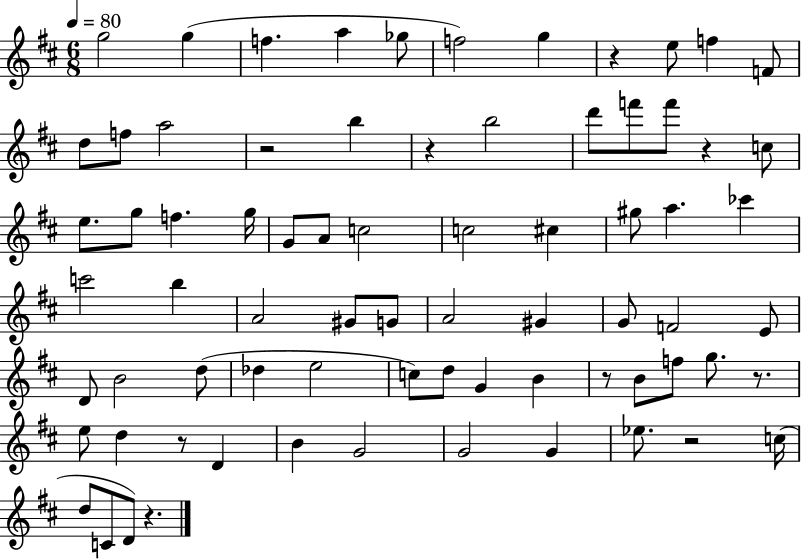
{
  \clef treble
  \numericTimeSignature
  \time 6/8
  \key d \major
  \tempo 4 = 80
  g''2 g''4( | f''4. a''4 ges''8 | f''2) g''4 | r4 e''8 f''4 f'8 | \break d''8 f''8 a''2 | r2 b''4 | r4 b''2 | d'''8 f'''8 f'''8 r4 c''8 | \break e''8. g''8 f''4. g''16 | g'8 a'8 c''2 | c''2 cis''4 | gis''8 a''4. ces'''4 | \break c'''2 b''4 | a'2 gis'8 g'8 | a'2 gis'4 | g'8 f'2 e'8 | \break d'8 b'2 d''8( | des''4 e''2 | c''8) d''8 g'4 b'4 | r8 b'8 f''8 g''8. r8. | \break e''8 d''4 r8 d'4 | b'4 g'2 | g'2 g'4 | ees''8. r2 c''16( | \break d''8 c'8 d'8) r4. | \bar "|."
}